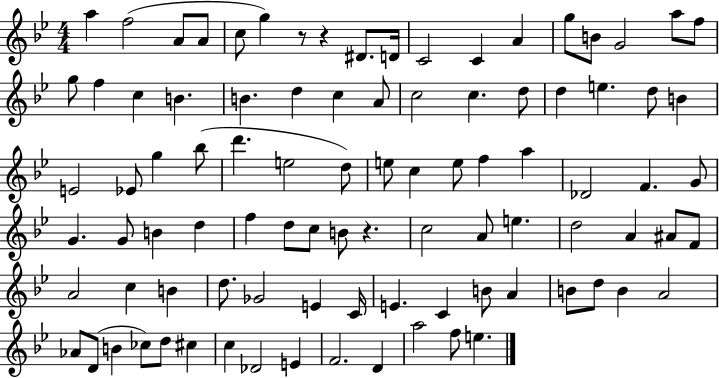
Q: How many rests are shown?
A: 3